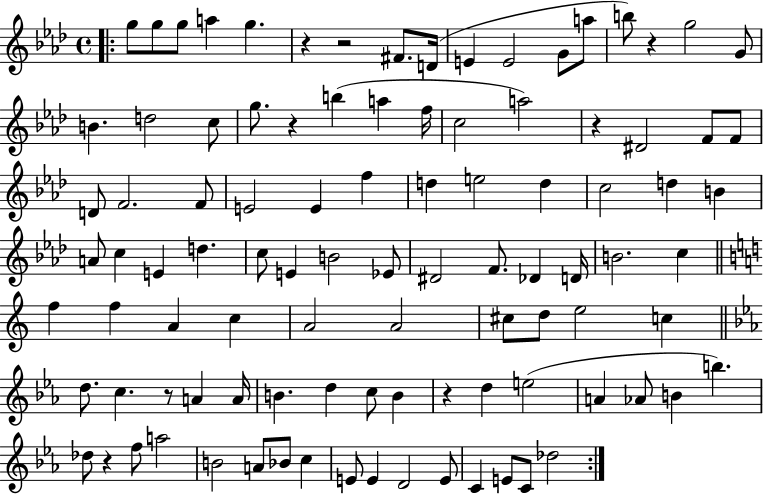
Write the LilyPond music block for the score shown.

{
  \clef treble
  \time 4/4
  \defaultTimeSignature
  \key aes \major
  \repeat volta 2 { \bar ".|:" g''8 g''8 g''8 a''4 g''4. | r4 r2 fis'8. d'16( | e'4 e'2 g'8 a''8 | b''8) r4 g''2 g'8 | \break b'4. d''2 c''8 | g''8. r4 b''4( a''4 f''16 | c''2 a''2) | r4 dis'2 f'8 f'8 | \break d'8 f'2. f'8 | e'2 e'4 f''4 | d''4 e''2 d''4 | c''2 d''4 b'4 | \break a'8 c''4 e'4 d''4. | c''8 e'4 b'2 ees'8 | dis'2 f'8. des'4 d'16 | b'2. c''4 | \break \bar "||" \break \key c \major f''4 f''4 a'4 c''4 | a'2 a'2 | cis''8 d''8 e''2 c''4 | \bar "||" \break \key c \minor d''8. c''4. r8 a'4 a'16 | b'4. d''4 c''8 b'4 | r4 d''4 e''2( | a'4 aes'8 b'4 b''4.) | \break des''8 r4 f''8 a''2 | b'2 a'8 bes'8 c''4 | e'8 e'4 d'2 e'8 | c'4 e'8 c'8 des''2 | \break }
}